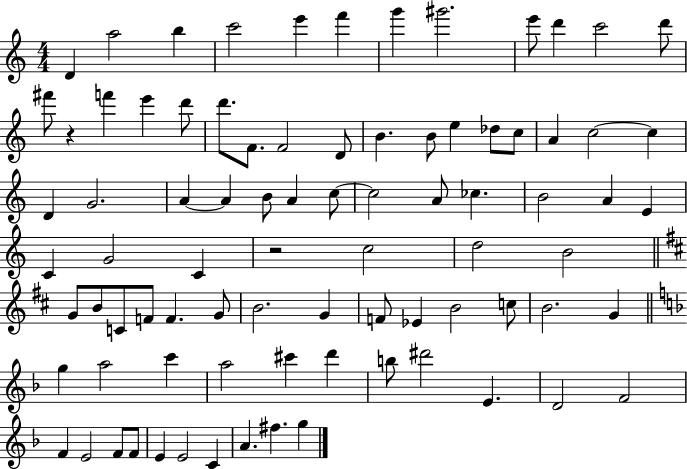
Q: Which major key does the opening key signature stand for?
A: C major